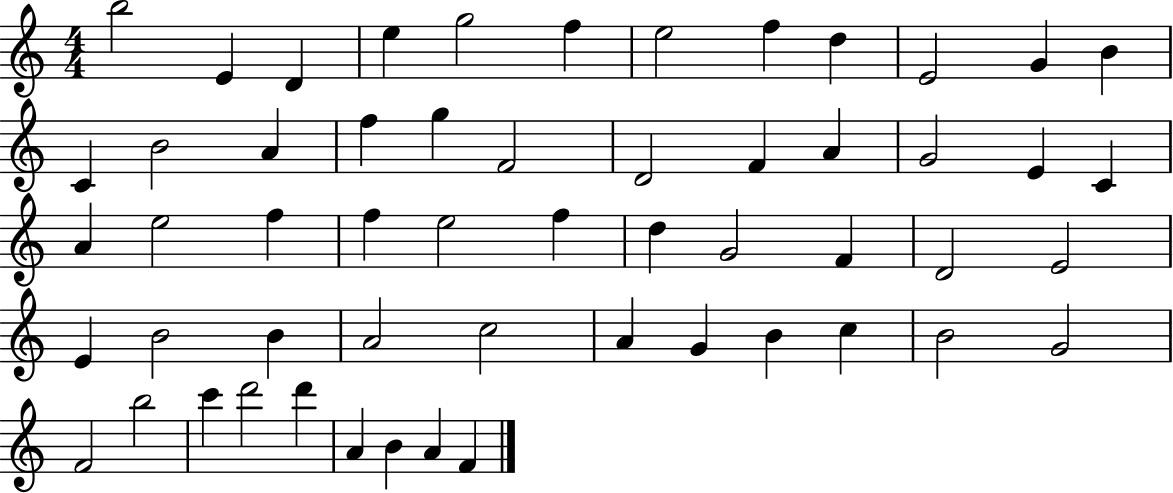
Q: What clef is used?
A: treble